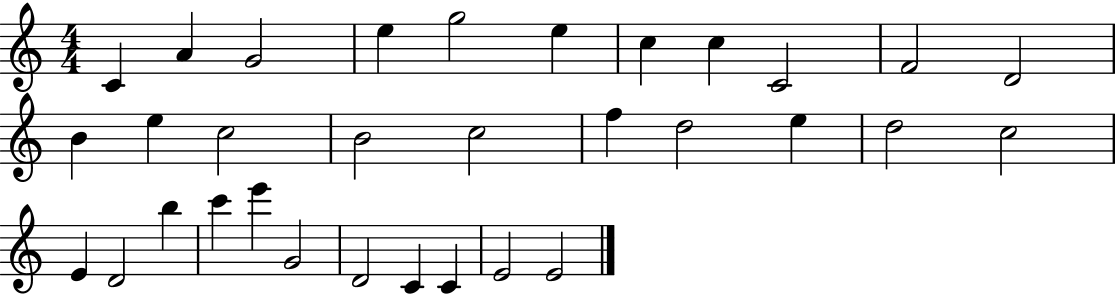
X:1
T:
M:4/4
L:1/8
K:C
C2 A2 G4 | e2 g4 e2 | c2 c2 C4 | F4 D4 |
B2 e2 c4 | B4 c4 | f2 d4 e2 | d4 c4 |
E2 D4 b2 | c'2 e'2 G4 | D4 C2 C2 | E4 E4 |]